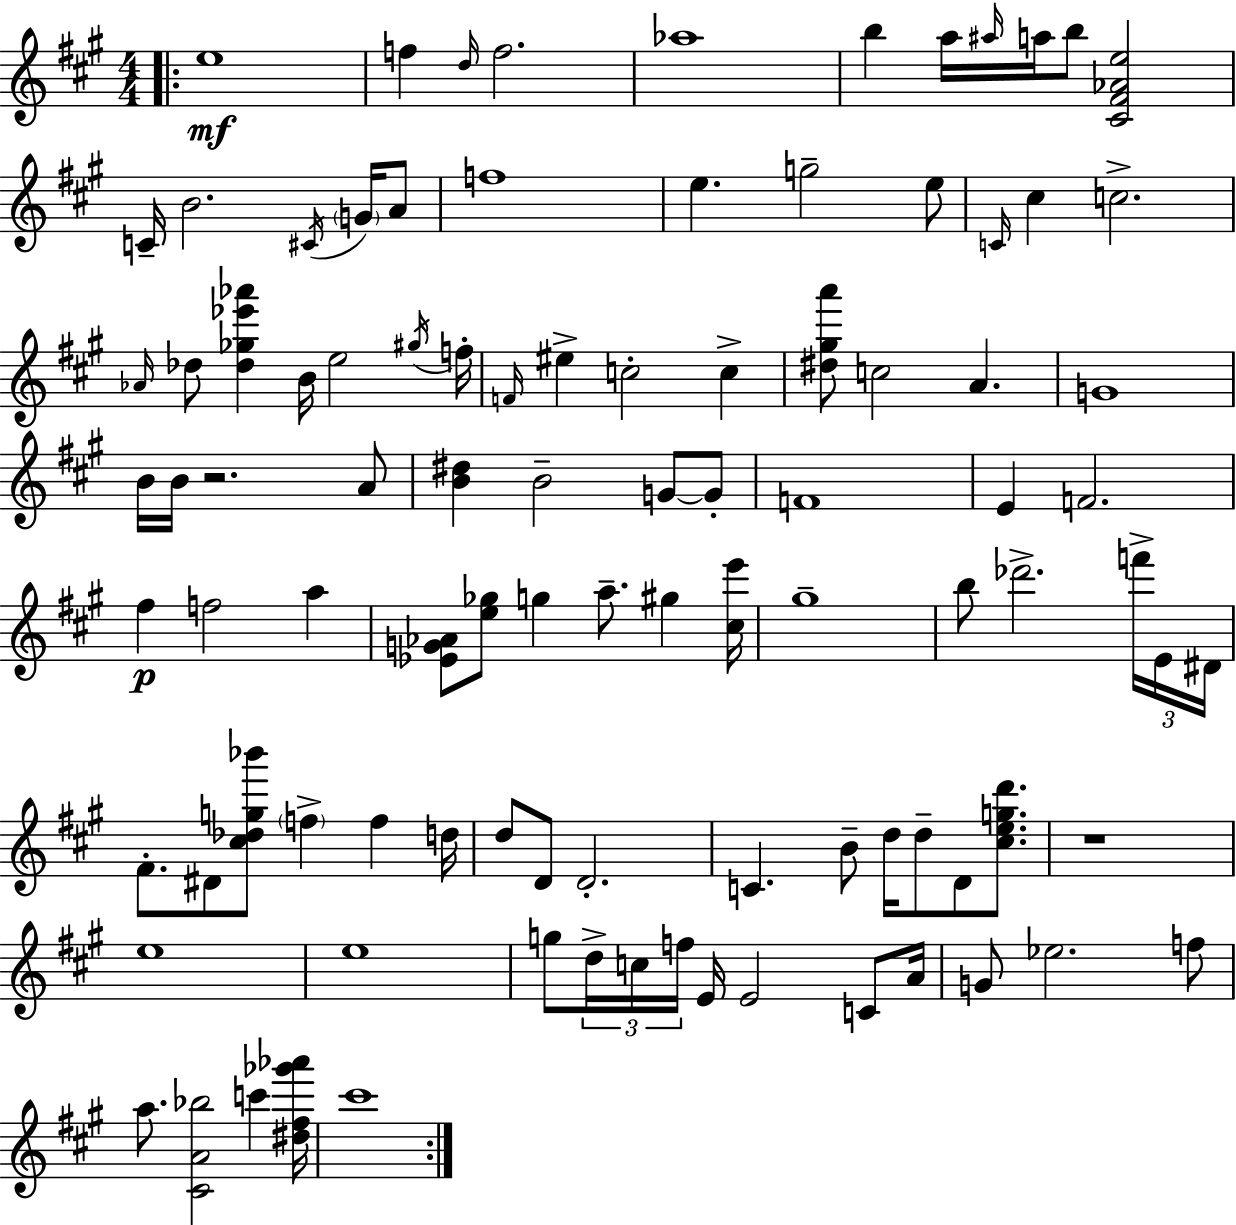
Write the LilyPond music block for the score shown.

{
  \clef treble
  \numericTimeSignature
  \time 4/4
  \key a \major
  \repeat volta 2 { \bar ".|:" e''1\mf | f''4 \grace { d''16 } f''2. | aes''1 | b''4 a''16 \grace { ais''16 } a''16 b''8 <cis' fis' aes' e''>2 | \break c'16-- b'2. \acciaccatura { cis'16 } \parenthesize g'16 a'8 | f''1 | e''4. g''2-- e''8 | \grace { c'16 } cis''4 c''2.-> | \break \grace { aes'16 } des''8 <des'' ges'' ees''' aes'''>4 b'16 e''2 \acciaccatura { gis''16 } f''16-. | \grace { f'16 } eis''4-> c''2-. c''4-> | <dis'' gis'' a'''>8 c''2 a'4. | g'1 | \break b'16 b'16 r2. a'8 | <b' dis''>4 b'2-- g'8~ g'8-. | f'1 | e'4 f'2. | \break fis''4\p f''2 a''4 | <ees' g' aes'>8 <e'' ges''>8 g''4 a''8.-- gis''4 <cis'' e'''>16 | gis''1-- | b''8 des'''2.-> \tuplet 3/2 { f'''16-> e'16 dis'16 } | \break fis'8.-. dis'8 <cis'' des'' g'' bes'''>8 \parenthesize f''4-> f''4 d''16 | d''8 d'8 d'2.-. | c'4. b'8-- d''16 d''8-- d'8 <cis'' e'' g'' d'''>8. | r1 | \break e''1 | e''1 | g''8 \tuplet 3/2 { d''16-> c''16 f''16 } e'16 e'2 c'8 a'16 | g'8 ees''2. f''8 | \break a''8. <cis' a' bes''>2 c'''4 <dis'' fis'' ges''' aes'''>16 | cis'''1 | }
}